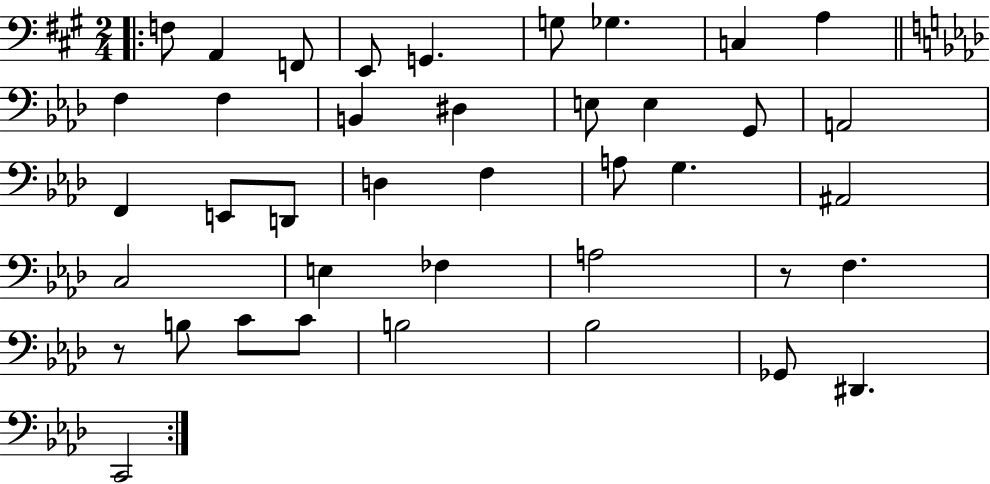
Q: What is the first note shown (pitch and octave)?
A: F3